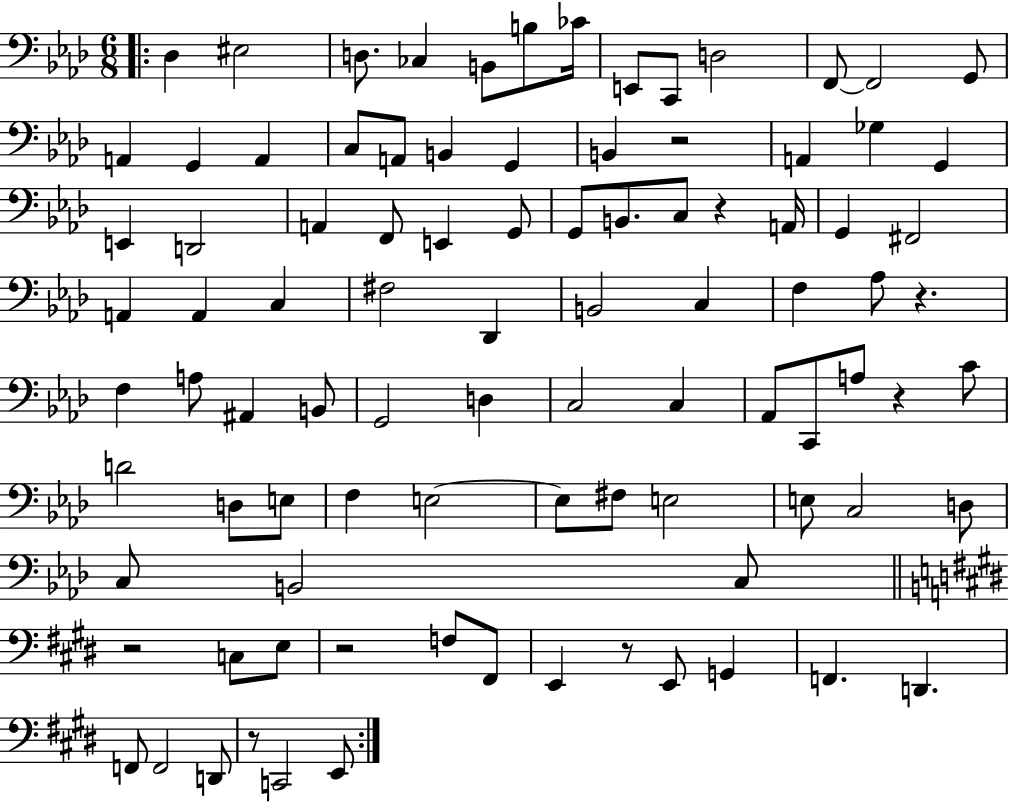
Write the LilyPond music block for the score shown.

{
  \clef bass
  \numericTimeSignature
  \time 6/8
  \key aes \major
  \repeat volta 2 { \bar ".|:" des4 eis2 | d8. ces4 b,8 b8 ces'16 | e,8 c,8 d2 | f,8~ f,2 g,8 | \break a,4 g,4 a,4 | c8 a,8 b,4 g,4 | b,4 r2 | a,4 ges4 g,4 | \break e,4 d,2 | a,4 f,8 e,4 g,8 | g,8 b,8. c8 r4 a,16 | g,4 fis,2 | \break a,4 a,4 c4 | fis2 des,4 | b,2 c4 | f4 aes8 r4. | \break f4 a8 ais,4 b,8 | g,2 d4 | c2 c4 | aes,8 c,8 a8 r4 c'8 | \break d'2 d8 e8 | f4 e2~ | e8 fis8 e2 | e8 c2 d8 | \break c8 b,2 c8 | \bar "||" \break \key e \major r2 c8 e8 | r2 f8 fis,8 | e,4 r8 e,8 g,4 | f,4. d,4. | \break f,8 f,2 d,8 | r8 c,2 e,8 | }
}